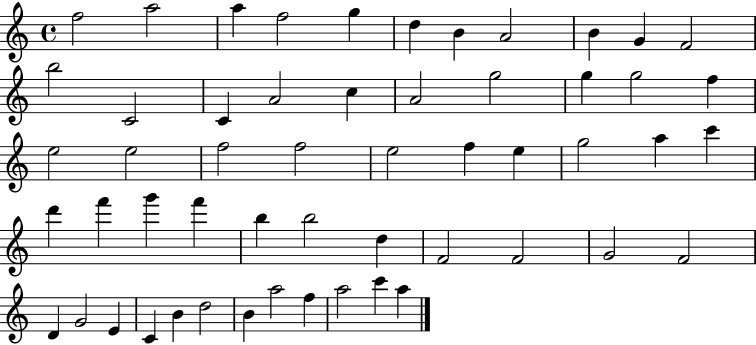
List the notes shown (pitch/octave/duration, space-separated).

F5/h A5/h A5/q F5/h G5/q D5/q B4/q A4/h B4/q G4/q F4/h B5/h C4/h C4/q A4/h C5/q A4/h G5/h G5/q G5/h F5/q E5/h E5/h F5/h F5/h E5/h F5/q E5/q G5/h A5/q C6/q D6/q F6/q G6/q F6/q B5/q B5/h D5/q F4/h F4/h G4/h F4/h D4/q G4/h E4/q C4/q B4/q D5/h B4/q A5/h F5/q A5/h C6/q A5/q